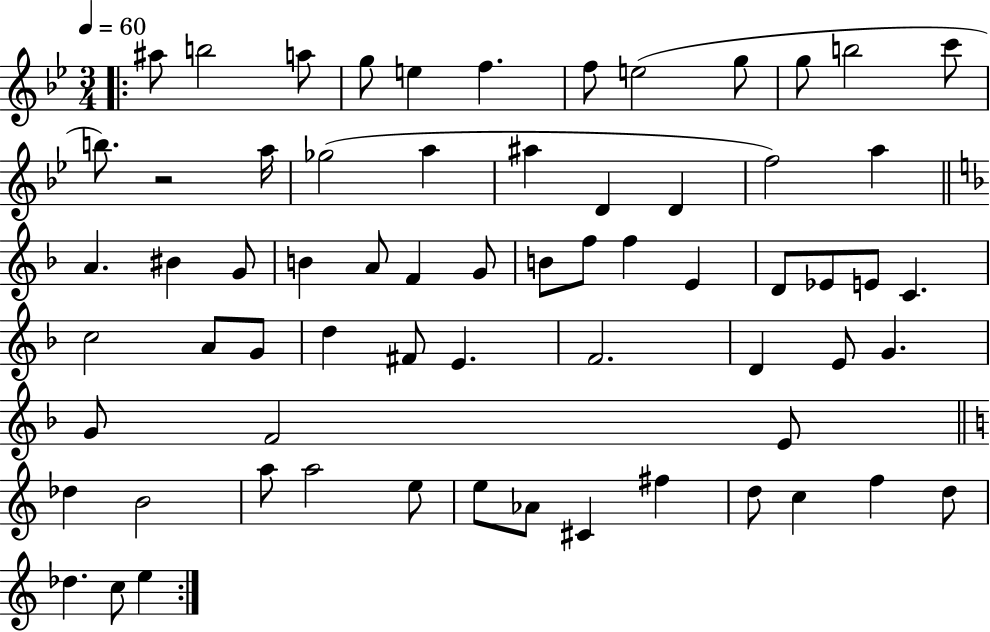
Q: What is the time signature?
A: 3/4